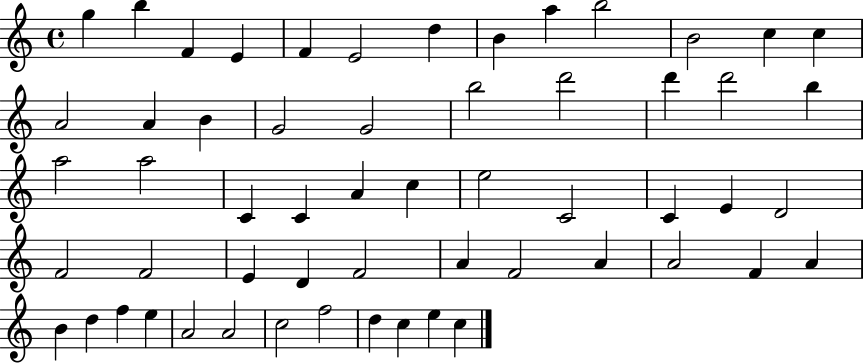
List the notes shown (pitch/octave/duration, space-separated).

G5/q B5/q F4/q E4/q F4/q E4/h D5/q B4/q A5/q B5/h B4/h C5/q C5/q A4/h A4/q B4/q G4/h G4/h B5/h D6/h D6/q D6/h B5/q A5/h A5/h C4/q C4/q A4/q C5/q E5/h C4/h C4/q E4/q D4/h F4/h F4/h E4/q D4/q F4/h A4/q F4/h A4/q A4/h F4/q A4/q B4/q D5/q F5/q E5/q A4/h A4/h C5/h F5/h D5/q C5/q E5/q C5/q